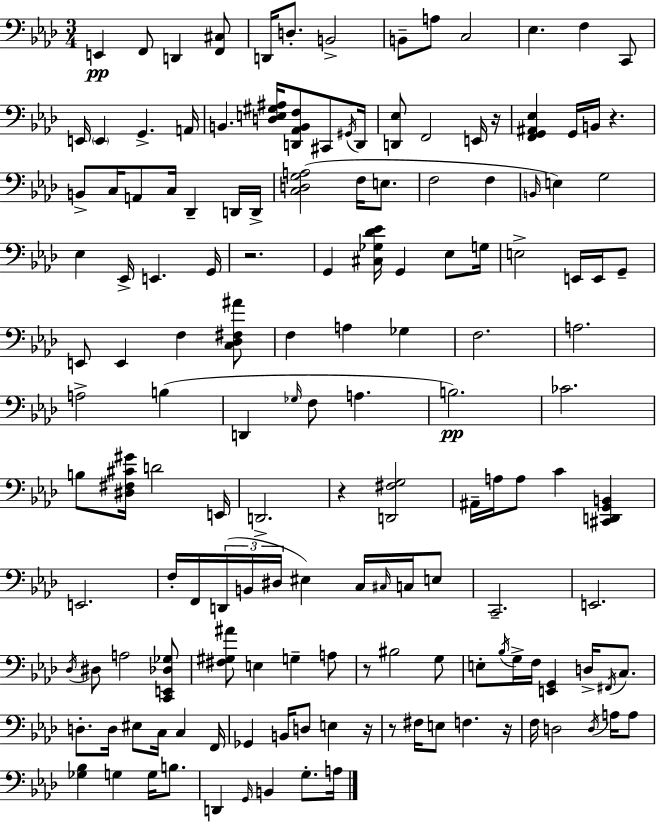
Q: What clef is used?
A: bass